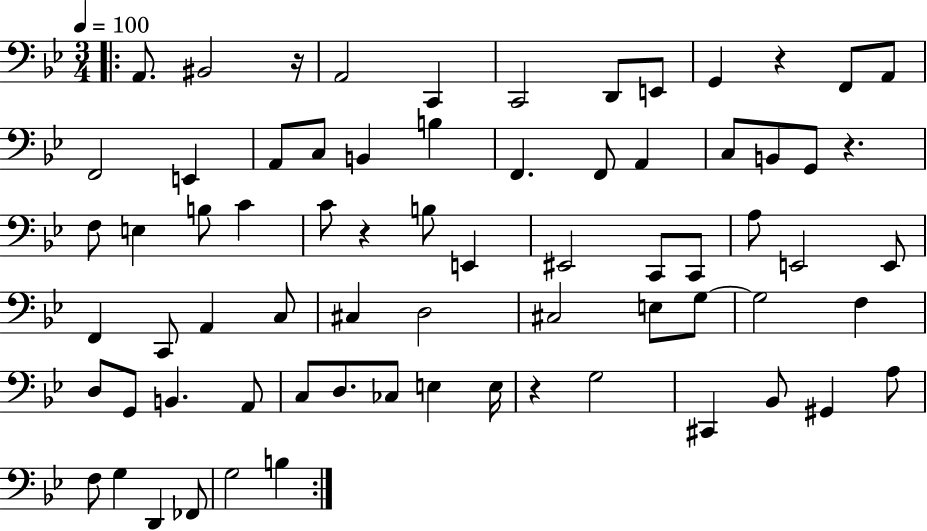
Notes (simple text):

A2/e. B#2/h R/s A2/h C2/q C2/h D2/e E2/e G2/q R/q F2/e A2/e F2/h E2/q A2/e C3/e B2/q B3/q F2/q. F2/e A2/q C3/e B2/e G2/e R/q. F3/e E3/q B3/e C4/q C4/e R/q B3/e E2/q E#2/h C2/e C2/e A3/e E2/h E2/e F2/q C2/e A2/q C3/e C#3/q D3/h C#3/h E3/e G3/e G3/h F3/q D3/e G2/e B2/q. A2/e C3/e D3/e. Cb3/e E3/q E3/s R/q G3/h C#2/q Bb2/e G#2/q A3/e F3/e G3/q D2/q Fb2/e G3/h B3/q